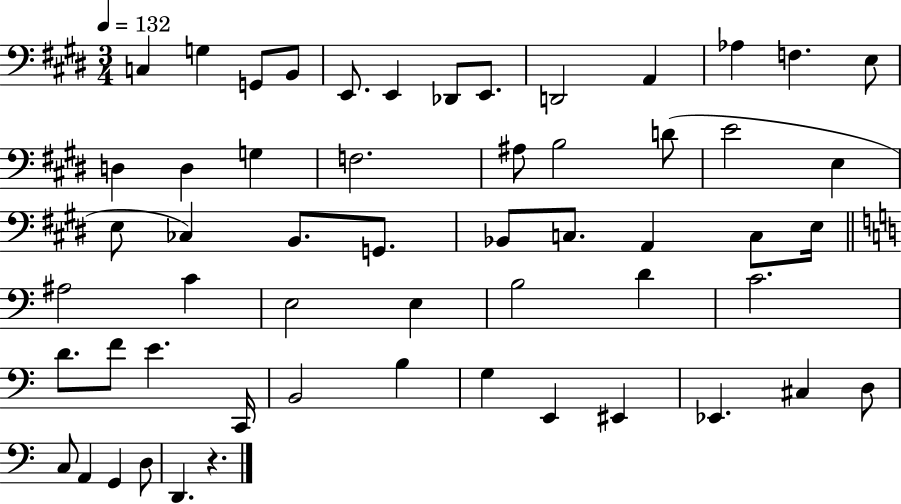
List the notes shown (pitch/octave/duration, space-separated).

C3/q G3/q G2/e B2/e E2/e. E2/q Db2/e E2/e. D2/h A2/q Ab3/q F3/q. E3/e D3/q D3/q G3/q F3/h. A#3/e B3/h D4/e E4/h E3/q E3/e Cb3/q B2/e. G2/e. Bb2/e C3/e. A2/q C3/e E3/s A#3/h C4/q E3/h E3/q B3/h D4/q C4/h. D4/e. F4/e E4/q. C2/s B2/h B3/q G3/q E2/q E#2/q Eb2/q. C#3/q D3/e C3/e A2/q G2/q D3/e D2/q. R/q.